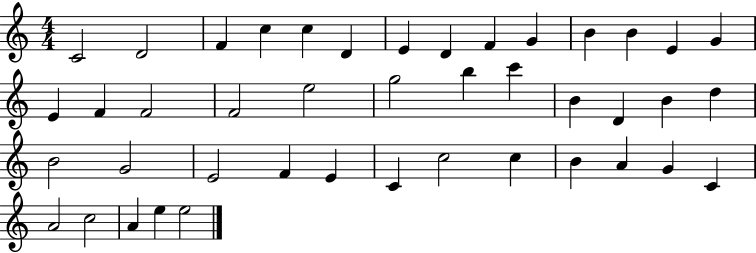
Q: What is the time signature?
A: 4/4